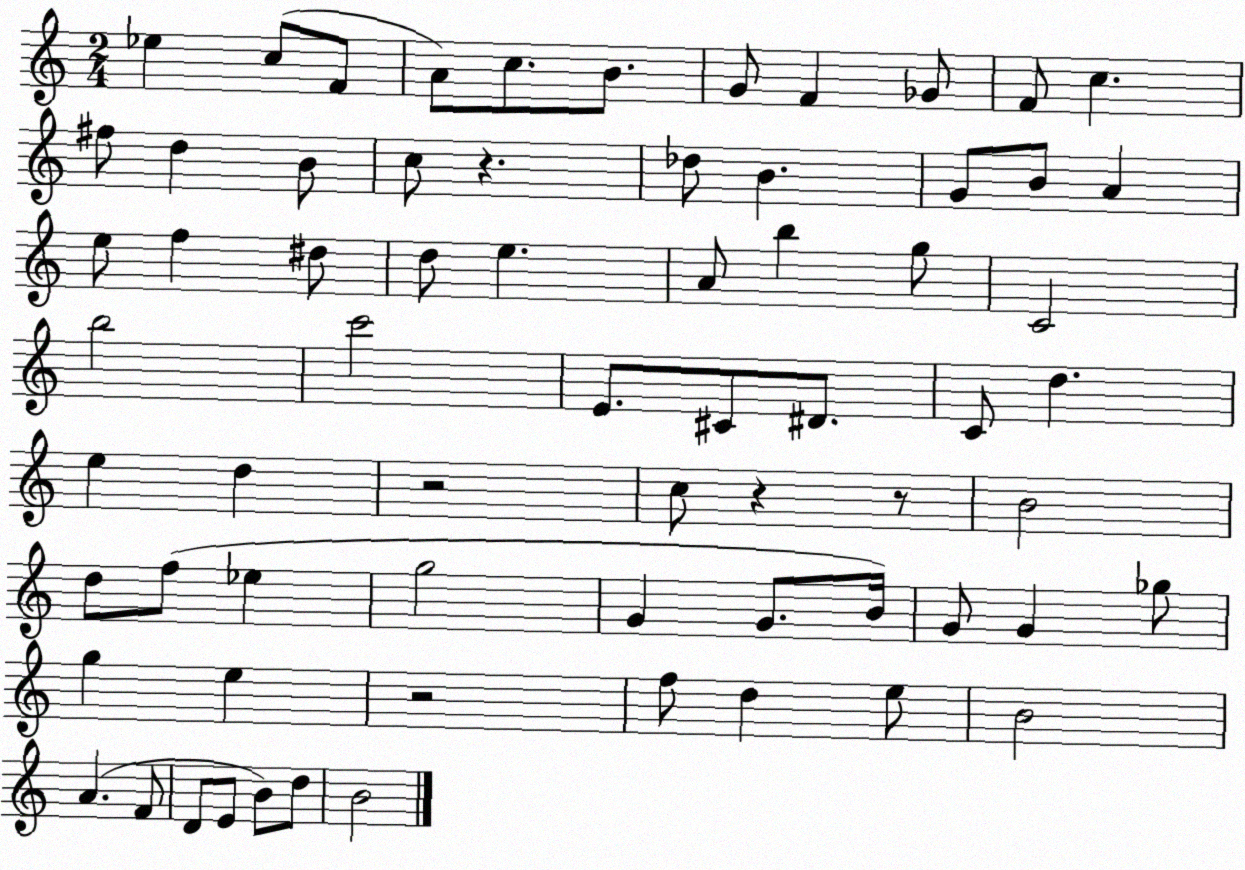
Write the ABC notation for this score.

X:1
T:
M:2/4
L:1/8
K:C
_e2 (c F | A) c3/2 B3/2 | G F2 _G | F c3 |
^f d2 B | c z3 | _d B3 | G B A2 |
e f2 ^d | d e3 | A b2 g | C4 |
b4 | c'4 | E3/2 ^C ^D3/2 | C d3 |
e2 d2 | z4 | c z2 z | B4 |
d (f _e2 | g4 | G2 G3/2 B/2) | G G2 _g |
g2 e2 | z4 | f d2 e | B4 |
(A3 F | D E B) d | B4 |]